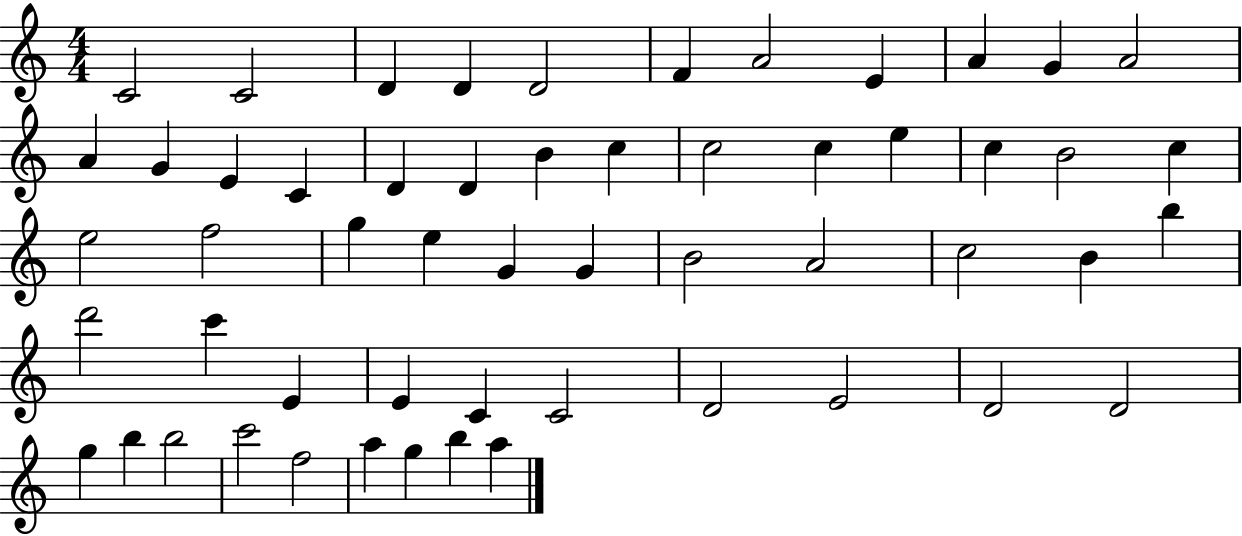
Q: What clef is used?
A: treble